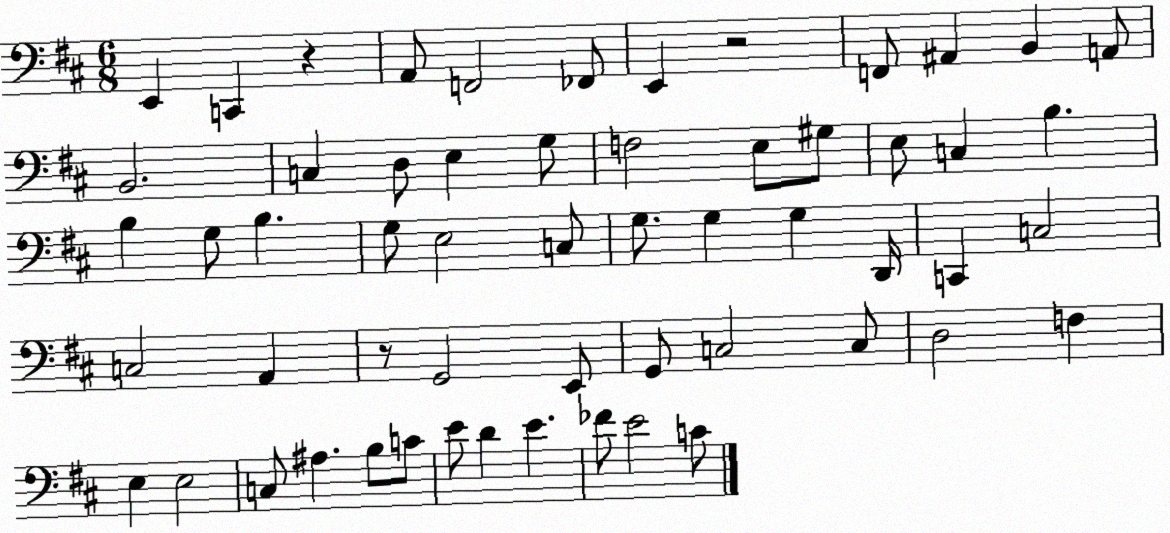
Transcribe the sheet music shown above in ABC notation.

X:1
T:
M:6/8
L:1/8
K:D clef=bass
E,,2 =C,,2 z2 | A,, =F,,4 _F,, | E,,2 z4 | =F,, ^A,,2 B,,2 =A,, |
B,,6 | =C,2 D, E,2 G, | =F,4 E, ^G, | E, =C,2 B,3 |
B,2 G, B,3 | G, E,4 =C, | G,3/2 G,2 G,2 D,,/2 | =C,,2 =C,4 |
=C,4 A,,2 | z G,,4 E,, | G,, =C,4 =C, | D,4 =F,2 |
E,2 E,4 | =C, ^A,3 B, =C | E D2 E3 | _F E4 =C |]